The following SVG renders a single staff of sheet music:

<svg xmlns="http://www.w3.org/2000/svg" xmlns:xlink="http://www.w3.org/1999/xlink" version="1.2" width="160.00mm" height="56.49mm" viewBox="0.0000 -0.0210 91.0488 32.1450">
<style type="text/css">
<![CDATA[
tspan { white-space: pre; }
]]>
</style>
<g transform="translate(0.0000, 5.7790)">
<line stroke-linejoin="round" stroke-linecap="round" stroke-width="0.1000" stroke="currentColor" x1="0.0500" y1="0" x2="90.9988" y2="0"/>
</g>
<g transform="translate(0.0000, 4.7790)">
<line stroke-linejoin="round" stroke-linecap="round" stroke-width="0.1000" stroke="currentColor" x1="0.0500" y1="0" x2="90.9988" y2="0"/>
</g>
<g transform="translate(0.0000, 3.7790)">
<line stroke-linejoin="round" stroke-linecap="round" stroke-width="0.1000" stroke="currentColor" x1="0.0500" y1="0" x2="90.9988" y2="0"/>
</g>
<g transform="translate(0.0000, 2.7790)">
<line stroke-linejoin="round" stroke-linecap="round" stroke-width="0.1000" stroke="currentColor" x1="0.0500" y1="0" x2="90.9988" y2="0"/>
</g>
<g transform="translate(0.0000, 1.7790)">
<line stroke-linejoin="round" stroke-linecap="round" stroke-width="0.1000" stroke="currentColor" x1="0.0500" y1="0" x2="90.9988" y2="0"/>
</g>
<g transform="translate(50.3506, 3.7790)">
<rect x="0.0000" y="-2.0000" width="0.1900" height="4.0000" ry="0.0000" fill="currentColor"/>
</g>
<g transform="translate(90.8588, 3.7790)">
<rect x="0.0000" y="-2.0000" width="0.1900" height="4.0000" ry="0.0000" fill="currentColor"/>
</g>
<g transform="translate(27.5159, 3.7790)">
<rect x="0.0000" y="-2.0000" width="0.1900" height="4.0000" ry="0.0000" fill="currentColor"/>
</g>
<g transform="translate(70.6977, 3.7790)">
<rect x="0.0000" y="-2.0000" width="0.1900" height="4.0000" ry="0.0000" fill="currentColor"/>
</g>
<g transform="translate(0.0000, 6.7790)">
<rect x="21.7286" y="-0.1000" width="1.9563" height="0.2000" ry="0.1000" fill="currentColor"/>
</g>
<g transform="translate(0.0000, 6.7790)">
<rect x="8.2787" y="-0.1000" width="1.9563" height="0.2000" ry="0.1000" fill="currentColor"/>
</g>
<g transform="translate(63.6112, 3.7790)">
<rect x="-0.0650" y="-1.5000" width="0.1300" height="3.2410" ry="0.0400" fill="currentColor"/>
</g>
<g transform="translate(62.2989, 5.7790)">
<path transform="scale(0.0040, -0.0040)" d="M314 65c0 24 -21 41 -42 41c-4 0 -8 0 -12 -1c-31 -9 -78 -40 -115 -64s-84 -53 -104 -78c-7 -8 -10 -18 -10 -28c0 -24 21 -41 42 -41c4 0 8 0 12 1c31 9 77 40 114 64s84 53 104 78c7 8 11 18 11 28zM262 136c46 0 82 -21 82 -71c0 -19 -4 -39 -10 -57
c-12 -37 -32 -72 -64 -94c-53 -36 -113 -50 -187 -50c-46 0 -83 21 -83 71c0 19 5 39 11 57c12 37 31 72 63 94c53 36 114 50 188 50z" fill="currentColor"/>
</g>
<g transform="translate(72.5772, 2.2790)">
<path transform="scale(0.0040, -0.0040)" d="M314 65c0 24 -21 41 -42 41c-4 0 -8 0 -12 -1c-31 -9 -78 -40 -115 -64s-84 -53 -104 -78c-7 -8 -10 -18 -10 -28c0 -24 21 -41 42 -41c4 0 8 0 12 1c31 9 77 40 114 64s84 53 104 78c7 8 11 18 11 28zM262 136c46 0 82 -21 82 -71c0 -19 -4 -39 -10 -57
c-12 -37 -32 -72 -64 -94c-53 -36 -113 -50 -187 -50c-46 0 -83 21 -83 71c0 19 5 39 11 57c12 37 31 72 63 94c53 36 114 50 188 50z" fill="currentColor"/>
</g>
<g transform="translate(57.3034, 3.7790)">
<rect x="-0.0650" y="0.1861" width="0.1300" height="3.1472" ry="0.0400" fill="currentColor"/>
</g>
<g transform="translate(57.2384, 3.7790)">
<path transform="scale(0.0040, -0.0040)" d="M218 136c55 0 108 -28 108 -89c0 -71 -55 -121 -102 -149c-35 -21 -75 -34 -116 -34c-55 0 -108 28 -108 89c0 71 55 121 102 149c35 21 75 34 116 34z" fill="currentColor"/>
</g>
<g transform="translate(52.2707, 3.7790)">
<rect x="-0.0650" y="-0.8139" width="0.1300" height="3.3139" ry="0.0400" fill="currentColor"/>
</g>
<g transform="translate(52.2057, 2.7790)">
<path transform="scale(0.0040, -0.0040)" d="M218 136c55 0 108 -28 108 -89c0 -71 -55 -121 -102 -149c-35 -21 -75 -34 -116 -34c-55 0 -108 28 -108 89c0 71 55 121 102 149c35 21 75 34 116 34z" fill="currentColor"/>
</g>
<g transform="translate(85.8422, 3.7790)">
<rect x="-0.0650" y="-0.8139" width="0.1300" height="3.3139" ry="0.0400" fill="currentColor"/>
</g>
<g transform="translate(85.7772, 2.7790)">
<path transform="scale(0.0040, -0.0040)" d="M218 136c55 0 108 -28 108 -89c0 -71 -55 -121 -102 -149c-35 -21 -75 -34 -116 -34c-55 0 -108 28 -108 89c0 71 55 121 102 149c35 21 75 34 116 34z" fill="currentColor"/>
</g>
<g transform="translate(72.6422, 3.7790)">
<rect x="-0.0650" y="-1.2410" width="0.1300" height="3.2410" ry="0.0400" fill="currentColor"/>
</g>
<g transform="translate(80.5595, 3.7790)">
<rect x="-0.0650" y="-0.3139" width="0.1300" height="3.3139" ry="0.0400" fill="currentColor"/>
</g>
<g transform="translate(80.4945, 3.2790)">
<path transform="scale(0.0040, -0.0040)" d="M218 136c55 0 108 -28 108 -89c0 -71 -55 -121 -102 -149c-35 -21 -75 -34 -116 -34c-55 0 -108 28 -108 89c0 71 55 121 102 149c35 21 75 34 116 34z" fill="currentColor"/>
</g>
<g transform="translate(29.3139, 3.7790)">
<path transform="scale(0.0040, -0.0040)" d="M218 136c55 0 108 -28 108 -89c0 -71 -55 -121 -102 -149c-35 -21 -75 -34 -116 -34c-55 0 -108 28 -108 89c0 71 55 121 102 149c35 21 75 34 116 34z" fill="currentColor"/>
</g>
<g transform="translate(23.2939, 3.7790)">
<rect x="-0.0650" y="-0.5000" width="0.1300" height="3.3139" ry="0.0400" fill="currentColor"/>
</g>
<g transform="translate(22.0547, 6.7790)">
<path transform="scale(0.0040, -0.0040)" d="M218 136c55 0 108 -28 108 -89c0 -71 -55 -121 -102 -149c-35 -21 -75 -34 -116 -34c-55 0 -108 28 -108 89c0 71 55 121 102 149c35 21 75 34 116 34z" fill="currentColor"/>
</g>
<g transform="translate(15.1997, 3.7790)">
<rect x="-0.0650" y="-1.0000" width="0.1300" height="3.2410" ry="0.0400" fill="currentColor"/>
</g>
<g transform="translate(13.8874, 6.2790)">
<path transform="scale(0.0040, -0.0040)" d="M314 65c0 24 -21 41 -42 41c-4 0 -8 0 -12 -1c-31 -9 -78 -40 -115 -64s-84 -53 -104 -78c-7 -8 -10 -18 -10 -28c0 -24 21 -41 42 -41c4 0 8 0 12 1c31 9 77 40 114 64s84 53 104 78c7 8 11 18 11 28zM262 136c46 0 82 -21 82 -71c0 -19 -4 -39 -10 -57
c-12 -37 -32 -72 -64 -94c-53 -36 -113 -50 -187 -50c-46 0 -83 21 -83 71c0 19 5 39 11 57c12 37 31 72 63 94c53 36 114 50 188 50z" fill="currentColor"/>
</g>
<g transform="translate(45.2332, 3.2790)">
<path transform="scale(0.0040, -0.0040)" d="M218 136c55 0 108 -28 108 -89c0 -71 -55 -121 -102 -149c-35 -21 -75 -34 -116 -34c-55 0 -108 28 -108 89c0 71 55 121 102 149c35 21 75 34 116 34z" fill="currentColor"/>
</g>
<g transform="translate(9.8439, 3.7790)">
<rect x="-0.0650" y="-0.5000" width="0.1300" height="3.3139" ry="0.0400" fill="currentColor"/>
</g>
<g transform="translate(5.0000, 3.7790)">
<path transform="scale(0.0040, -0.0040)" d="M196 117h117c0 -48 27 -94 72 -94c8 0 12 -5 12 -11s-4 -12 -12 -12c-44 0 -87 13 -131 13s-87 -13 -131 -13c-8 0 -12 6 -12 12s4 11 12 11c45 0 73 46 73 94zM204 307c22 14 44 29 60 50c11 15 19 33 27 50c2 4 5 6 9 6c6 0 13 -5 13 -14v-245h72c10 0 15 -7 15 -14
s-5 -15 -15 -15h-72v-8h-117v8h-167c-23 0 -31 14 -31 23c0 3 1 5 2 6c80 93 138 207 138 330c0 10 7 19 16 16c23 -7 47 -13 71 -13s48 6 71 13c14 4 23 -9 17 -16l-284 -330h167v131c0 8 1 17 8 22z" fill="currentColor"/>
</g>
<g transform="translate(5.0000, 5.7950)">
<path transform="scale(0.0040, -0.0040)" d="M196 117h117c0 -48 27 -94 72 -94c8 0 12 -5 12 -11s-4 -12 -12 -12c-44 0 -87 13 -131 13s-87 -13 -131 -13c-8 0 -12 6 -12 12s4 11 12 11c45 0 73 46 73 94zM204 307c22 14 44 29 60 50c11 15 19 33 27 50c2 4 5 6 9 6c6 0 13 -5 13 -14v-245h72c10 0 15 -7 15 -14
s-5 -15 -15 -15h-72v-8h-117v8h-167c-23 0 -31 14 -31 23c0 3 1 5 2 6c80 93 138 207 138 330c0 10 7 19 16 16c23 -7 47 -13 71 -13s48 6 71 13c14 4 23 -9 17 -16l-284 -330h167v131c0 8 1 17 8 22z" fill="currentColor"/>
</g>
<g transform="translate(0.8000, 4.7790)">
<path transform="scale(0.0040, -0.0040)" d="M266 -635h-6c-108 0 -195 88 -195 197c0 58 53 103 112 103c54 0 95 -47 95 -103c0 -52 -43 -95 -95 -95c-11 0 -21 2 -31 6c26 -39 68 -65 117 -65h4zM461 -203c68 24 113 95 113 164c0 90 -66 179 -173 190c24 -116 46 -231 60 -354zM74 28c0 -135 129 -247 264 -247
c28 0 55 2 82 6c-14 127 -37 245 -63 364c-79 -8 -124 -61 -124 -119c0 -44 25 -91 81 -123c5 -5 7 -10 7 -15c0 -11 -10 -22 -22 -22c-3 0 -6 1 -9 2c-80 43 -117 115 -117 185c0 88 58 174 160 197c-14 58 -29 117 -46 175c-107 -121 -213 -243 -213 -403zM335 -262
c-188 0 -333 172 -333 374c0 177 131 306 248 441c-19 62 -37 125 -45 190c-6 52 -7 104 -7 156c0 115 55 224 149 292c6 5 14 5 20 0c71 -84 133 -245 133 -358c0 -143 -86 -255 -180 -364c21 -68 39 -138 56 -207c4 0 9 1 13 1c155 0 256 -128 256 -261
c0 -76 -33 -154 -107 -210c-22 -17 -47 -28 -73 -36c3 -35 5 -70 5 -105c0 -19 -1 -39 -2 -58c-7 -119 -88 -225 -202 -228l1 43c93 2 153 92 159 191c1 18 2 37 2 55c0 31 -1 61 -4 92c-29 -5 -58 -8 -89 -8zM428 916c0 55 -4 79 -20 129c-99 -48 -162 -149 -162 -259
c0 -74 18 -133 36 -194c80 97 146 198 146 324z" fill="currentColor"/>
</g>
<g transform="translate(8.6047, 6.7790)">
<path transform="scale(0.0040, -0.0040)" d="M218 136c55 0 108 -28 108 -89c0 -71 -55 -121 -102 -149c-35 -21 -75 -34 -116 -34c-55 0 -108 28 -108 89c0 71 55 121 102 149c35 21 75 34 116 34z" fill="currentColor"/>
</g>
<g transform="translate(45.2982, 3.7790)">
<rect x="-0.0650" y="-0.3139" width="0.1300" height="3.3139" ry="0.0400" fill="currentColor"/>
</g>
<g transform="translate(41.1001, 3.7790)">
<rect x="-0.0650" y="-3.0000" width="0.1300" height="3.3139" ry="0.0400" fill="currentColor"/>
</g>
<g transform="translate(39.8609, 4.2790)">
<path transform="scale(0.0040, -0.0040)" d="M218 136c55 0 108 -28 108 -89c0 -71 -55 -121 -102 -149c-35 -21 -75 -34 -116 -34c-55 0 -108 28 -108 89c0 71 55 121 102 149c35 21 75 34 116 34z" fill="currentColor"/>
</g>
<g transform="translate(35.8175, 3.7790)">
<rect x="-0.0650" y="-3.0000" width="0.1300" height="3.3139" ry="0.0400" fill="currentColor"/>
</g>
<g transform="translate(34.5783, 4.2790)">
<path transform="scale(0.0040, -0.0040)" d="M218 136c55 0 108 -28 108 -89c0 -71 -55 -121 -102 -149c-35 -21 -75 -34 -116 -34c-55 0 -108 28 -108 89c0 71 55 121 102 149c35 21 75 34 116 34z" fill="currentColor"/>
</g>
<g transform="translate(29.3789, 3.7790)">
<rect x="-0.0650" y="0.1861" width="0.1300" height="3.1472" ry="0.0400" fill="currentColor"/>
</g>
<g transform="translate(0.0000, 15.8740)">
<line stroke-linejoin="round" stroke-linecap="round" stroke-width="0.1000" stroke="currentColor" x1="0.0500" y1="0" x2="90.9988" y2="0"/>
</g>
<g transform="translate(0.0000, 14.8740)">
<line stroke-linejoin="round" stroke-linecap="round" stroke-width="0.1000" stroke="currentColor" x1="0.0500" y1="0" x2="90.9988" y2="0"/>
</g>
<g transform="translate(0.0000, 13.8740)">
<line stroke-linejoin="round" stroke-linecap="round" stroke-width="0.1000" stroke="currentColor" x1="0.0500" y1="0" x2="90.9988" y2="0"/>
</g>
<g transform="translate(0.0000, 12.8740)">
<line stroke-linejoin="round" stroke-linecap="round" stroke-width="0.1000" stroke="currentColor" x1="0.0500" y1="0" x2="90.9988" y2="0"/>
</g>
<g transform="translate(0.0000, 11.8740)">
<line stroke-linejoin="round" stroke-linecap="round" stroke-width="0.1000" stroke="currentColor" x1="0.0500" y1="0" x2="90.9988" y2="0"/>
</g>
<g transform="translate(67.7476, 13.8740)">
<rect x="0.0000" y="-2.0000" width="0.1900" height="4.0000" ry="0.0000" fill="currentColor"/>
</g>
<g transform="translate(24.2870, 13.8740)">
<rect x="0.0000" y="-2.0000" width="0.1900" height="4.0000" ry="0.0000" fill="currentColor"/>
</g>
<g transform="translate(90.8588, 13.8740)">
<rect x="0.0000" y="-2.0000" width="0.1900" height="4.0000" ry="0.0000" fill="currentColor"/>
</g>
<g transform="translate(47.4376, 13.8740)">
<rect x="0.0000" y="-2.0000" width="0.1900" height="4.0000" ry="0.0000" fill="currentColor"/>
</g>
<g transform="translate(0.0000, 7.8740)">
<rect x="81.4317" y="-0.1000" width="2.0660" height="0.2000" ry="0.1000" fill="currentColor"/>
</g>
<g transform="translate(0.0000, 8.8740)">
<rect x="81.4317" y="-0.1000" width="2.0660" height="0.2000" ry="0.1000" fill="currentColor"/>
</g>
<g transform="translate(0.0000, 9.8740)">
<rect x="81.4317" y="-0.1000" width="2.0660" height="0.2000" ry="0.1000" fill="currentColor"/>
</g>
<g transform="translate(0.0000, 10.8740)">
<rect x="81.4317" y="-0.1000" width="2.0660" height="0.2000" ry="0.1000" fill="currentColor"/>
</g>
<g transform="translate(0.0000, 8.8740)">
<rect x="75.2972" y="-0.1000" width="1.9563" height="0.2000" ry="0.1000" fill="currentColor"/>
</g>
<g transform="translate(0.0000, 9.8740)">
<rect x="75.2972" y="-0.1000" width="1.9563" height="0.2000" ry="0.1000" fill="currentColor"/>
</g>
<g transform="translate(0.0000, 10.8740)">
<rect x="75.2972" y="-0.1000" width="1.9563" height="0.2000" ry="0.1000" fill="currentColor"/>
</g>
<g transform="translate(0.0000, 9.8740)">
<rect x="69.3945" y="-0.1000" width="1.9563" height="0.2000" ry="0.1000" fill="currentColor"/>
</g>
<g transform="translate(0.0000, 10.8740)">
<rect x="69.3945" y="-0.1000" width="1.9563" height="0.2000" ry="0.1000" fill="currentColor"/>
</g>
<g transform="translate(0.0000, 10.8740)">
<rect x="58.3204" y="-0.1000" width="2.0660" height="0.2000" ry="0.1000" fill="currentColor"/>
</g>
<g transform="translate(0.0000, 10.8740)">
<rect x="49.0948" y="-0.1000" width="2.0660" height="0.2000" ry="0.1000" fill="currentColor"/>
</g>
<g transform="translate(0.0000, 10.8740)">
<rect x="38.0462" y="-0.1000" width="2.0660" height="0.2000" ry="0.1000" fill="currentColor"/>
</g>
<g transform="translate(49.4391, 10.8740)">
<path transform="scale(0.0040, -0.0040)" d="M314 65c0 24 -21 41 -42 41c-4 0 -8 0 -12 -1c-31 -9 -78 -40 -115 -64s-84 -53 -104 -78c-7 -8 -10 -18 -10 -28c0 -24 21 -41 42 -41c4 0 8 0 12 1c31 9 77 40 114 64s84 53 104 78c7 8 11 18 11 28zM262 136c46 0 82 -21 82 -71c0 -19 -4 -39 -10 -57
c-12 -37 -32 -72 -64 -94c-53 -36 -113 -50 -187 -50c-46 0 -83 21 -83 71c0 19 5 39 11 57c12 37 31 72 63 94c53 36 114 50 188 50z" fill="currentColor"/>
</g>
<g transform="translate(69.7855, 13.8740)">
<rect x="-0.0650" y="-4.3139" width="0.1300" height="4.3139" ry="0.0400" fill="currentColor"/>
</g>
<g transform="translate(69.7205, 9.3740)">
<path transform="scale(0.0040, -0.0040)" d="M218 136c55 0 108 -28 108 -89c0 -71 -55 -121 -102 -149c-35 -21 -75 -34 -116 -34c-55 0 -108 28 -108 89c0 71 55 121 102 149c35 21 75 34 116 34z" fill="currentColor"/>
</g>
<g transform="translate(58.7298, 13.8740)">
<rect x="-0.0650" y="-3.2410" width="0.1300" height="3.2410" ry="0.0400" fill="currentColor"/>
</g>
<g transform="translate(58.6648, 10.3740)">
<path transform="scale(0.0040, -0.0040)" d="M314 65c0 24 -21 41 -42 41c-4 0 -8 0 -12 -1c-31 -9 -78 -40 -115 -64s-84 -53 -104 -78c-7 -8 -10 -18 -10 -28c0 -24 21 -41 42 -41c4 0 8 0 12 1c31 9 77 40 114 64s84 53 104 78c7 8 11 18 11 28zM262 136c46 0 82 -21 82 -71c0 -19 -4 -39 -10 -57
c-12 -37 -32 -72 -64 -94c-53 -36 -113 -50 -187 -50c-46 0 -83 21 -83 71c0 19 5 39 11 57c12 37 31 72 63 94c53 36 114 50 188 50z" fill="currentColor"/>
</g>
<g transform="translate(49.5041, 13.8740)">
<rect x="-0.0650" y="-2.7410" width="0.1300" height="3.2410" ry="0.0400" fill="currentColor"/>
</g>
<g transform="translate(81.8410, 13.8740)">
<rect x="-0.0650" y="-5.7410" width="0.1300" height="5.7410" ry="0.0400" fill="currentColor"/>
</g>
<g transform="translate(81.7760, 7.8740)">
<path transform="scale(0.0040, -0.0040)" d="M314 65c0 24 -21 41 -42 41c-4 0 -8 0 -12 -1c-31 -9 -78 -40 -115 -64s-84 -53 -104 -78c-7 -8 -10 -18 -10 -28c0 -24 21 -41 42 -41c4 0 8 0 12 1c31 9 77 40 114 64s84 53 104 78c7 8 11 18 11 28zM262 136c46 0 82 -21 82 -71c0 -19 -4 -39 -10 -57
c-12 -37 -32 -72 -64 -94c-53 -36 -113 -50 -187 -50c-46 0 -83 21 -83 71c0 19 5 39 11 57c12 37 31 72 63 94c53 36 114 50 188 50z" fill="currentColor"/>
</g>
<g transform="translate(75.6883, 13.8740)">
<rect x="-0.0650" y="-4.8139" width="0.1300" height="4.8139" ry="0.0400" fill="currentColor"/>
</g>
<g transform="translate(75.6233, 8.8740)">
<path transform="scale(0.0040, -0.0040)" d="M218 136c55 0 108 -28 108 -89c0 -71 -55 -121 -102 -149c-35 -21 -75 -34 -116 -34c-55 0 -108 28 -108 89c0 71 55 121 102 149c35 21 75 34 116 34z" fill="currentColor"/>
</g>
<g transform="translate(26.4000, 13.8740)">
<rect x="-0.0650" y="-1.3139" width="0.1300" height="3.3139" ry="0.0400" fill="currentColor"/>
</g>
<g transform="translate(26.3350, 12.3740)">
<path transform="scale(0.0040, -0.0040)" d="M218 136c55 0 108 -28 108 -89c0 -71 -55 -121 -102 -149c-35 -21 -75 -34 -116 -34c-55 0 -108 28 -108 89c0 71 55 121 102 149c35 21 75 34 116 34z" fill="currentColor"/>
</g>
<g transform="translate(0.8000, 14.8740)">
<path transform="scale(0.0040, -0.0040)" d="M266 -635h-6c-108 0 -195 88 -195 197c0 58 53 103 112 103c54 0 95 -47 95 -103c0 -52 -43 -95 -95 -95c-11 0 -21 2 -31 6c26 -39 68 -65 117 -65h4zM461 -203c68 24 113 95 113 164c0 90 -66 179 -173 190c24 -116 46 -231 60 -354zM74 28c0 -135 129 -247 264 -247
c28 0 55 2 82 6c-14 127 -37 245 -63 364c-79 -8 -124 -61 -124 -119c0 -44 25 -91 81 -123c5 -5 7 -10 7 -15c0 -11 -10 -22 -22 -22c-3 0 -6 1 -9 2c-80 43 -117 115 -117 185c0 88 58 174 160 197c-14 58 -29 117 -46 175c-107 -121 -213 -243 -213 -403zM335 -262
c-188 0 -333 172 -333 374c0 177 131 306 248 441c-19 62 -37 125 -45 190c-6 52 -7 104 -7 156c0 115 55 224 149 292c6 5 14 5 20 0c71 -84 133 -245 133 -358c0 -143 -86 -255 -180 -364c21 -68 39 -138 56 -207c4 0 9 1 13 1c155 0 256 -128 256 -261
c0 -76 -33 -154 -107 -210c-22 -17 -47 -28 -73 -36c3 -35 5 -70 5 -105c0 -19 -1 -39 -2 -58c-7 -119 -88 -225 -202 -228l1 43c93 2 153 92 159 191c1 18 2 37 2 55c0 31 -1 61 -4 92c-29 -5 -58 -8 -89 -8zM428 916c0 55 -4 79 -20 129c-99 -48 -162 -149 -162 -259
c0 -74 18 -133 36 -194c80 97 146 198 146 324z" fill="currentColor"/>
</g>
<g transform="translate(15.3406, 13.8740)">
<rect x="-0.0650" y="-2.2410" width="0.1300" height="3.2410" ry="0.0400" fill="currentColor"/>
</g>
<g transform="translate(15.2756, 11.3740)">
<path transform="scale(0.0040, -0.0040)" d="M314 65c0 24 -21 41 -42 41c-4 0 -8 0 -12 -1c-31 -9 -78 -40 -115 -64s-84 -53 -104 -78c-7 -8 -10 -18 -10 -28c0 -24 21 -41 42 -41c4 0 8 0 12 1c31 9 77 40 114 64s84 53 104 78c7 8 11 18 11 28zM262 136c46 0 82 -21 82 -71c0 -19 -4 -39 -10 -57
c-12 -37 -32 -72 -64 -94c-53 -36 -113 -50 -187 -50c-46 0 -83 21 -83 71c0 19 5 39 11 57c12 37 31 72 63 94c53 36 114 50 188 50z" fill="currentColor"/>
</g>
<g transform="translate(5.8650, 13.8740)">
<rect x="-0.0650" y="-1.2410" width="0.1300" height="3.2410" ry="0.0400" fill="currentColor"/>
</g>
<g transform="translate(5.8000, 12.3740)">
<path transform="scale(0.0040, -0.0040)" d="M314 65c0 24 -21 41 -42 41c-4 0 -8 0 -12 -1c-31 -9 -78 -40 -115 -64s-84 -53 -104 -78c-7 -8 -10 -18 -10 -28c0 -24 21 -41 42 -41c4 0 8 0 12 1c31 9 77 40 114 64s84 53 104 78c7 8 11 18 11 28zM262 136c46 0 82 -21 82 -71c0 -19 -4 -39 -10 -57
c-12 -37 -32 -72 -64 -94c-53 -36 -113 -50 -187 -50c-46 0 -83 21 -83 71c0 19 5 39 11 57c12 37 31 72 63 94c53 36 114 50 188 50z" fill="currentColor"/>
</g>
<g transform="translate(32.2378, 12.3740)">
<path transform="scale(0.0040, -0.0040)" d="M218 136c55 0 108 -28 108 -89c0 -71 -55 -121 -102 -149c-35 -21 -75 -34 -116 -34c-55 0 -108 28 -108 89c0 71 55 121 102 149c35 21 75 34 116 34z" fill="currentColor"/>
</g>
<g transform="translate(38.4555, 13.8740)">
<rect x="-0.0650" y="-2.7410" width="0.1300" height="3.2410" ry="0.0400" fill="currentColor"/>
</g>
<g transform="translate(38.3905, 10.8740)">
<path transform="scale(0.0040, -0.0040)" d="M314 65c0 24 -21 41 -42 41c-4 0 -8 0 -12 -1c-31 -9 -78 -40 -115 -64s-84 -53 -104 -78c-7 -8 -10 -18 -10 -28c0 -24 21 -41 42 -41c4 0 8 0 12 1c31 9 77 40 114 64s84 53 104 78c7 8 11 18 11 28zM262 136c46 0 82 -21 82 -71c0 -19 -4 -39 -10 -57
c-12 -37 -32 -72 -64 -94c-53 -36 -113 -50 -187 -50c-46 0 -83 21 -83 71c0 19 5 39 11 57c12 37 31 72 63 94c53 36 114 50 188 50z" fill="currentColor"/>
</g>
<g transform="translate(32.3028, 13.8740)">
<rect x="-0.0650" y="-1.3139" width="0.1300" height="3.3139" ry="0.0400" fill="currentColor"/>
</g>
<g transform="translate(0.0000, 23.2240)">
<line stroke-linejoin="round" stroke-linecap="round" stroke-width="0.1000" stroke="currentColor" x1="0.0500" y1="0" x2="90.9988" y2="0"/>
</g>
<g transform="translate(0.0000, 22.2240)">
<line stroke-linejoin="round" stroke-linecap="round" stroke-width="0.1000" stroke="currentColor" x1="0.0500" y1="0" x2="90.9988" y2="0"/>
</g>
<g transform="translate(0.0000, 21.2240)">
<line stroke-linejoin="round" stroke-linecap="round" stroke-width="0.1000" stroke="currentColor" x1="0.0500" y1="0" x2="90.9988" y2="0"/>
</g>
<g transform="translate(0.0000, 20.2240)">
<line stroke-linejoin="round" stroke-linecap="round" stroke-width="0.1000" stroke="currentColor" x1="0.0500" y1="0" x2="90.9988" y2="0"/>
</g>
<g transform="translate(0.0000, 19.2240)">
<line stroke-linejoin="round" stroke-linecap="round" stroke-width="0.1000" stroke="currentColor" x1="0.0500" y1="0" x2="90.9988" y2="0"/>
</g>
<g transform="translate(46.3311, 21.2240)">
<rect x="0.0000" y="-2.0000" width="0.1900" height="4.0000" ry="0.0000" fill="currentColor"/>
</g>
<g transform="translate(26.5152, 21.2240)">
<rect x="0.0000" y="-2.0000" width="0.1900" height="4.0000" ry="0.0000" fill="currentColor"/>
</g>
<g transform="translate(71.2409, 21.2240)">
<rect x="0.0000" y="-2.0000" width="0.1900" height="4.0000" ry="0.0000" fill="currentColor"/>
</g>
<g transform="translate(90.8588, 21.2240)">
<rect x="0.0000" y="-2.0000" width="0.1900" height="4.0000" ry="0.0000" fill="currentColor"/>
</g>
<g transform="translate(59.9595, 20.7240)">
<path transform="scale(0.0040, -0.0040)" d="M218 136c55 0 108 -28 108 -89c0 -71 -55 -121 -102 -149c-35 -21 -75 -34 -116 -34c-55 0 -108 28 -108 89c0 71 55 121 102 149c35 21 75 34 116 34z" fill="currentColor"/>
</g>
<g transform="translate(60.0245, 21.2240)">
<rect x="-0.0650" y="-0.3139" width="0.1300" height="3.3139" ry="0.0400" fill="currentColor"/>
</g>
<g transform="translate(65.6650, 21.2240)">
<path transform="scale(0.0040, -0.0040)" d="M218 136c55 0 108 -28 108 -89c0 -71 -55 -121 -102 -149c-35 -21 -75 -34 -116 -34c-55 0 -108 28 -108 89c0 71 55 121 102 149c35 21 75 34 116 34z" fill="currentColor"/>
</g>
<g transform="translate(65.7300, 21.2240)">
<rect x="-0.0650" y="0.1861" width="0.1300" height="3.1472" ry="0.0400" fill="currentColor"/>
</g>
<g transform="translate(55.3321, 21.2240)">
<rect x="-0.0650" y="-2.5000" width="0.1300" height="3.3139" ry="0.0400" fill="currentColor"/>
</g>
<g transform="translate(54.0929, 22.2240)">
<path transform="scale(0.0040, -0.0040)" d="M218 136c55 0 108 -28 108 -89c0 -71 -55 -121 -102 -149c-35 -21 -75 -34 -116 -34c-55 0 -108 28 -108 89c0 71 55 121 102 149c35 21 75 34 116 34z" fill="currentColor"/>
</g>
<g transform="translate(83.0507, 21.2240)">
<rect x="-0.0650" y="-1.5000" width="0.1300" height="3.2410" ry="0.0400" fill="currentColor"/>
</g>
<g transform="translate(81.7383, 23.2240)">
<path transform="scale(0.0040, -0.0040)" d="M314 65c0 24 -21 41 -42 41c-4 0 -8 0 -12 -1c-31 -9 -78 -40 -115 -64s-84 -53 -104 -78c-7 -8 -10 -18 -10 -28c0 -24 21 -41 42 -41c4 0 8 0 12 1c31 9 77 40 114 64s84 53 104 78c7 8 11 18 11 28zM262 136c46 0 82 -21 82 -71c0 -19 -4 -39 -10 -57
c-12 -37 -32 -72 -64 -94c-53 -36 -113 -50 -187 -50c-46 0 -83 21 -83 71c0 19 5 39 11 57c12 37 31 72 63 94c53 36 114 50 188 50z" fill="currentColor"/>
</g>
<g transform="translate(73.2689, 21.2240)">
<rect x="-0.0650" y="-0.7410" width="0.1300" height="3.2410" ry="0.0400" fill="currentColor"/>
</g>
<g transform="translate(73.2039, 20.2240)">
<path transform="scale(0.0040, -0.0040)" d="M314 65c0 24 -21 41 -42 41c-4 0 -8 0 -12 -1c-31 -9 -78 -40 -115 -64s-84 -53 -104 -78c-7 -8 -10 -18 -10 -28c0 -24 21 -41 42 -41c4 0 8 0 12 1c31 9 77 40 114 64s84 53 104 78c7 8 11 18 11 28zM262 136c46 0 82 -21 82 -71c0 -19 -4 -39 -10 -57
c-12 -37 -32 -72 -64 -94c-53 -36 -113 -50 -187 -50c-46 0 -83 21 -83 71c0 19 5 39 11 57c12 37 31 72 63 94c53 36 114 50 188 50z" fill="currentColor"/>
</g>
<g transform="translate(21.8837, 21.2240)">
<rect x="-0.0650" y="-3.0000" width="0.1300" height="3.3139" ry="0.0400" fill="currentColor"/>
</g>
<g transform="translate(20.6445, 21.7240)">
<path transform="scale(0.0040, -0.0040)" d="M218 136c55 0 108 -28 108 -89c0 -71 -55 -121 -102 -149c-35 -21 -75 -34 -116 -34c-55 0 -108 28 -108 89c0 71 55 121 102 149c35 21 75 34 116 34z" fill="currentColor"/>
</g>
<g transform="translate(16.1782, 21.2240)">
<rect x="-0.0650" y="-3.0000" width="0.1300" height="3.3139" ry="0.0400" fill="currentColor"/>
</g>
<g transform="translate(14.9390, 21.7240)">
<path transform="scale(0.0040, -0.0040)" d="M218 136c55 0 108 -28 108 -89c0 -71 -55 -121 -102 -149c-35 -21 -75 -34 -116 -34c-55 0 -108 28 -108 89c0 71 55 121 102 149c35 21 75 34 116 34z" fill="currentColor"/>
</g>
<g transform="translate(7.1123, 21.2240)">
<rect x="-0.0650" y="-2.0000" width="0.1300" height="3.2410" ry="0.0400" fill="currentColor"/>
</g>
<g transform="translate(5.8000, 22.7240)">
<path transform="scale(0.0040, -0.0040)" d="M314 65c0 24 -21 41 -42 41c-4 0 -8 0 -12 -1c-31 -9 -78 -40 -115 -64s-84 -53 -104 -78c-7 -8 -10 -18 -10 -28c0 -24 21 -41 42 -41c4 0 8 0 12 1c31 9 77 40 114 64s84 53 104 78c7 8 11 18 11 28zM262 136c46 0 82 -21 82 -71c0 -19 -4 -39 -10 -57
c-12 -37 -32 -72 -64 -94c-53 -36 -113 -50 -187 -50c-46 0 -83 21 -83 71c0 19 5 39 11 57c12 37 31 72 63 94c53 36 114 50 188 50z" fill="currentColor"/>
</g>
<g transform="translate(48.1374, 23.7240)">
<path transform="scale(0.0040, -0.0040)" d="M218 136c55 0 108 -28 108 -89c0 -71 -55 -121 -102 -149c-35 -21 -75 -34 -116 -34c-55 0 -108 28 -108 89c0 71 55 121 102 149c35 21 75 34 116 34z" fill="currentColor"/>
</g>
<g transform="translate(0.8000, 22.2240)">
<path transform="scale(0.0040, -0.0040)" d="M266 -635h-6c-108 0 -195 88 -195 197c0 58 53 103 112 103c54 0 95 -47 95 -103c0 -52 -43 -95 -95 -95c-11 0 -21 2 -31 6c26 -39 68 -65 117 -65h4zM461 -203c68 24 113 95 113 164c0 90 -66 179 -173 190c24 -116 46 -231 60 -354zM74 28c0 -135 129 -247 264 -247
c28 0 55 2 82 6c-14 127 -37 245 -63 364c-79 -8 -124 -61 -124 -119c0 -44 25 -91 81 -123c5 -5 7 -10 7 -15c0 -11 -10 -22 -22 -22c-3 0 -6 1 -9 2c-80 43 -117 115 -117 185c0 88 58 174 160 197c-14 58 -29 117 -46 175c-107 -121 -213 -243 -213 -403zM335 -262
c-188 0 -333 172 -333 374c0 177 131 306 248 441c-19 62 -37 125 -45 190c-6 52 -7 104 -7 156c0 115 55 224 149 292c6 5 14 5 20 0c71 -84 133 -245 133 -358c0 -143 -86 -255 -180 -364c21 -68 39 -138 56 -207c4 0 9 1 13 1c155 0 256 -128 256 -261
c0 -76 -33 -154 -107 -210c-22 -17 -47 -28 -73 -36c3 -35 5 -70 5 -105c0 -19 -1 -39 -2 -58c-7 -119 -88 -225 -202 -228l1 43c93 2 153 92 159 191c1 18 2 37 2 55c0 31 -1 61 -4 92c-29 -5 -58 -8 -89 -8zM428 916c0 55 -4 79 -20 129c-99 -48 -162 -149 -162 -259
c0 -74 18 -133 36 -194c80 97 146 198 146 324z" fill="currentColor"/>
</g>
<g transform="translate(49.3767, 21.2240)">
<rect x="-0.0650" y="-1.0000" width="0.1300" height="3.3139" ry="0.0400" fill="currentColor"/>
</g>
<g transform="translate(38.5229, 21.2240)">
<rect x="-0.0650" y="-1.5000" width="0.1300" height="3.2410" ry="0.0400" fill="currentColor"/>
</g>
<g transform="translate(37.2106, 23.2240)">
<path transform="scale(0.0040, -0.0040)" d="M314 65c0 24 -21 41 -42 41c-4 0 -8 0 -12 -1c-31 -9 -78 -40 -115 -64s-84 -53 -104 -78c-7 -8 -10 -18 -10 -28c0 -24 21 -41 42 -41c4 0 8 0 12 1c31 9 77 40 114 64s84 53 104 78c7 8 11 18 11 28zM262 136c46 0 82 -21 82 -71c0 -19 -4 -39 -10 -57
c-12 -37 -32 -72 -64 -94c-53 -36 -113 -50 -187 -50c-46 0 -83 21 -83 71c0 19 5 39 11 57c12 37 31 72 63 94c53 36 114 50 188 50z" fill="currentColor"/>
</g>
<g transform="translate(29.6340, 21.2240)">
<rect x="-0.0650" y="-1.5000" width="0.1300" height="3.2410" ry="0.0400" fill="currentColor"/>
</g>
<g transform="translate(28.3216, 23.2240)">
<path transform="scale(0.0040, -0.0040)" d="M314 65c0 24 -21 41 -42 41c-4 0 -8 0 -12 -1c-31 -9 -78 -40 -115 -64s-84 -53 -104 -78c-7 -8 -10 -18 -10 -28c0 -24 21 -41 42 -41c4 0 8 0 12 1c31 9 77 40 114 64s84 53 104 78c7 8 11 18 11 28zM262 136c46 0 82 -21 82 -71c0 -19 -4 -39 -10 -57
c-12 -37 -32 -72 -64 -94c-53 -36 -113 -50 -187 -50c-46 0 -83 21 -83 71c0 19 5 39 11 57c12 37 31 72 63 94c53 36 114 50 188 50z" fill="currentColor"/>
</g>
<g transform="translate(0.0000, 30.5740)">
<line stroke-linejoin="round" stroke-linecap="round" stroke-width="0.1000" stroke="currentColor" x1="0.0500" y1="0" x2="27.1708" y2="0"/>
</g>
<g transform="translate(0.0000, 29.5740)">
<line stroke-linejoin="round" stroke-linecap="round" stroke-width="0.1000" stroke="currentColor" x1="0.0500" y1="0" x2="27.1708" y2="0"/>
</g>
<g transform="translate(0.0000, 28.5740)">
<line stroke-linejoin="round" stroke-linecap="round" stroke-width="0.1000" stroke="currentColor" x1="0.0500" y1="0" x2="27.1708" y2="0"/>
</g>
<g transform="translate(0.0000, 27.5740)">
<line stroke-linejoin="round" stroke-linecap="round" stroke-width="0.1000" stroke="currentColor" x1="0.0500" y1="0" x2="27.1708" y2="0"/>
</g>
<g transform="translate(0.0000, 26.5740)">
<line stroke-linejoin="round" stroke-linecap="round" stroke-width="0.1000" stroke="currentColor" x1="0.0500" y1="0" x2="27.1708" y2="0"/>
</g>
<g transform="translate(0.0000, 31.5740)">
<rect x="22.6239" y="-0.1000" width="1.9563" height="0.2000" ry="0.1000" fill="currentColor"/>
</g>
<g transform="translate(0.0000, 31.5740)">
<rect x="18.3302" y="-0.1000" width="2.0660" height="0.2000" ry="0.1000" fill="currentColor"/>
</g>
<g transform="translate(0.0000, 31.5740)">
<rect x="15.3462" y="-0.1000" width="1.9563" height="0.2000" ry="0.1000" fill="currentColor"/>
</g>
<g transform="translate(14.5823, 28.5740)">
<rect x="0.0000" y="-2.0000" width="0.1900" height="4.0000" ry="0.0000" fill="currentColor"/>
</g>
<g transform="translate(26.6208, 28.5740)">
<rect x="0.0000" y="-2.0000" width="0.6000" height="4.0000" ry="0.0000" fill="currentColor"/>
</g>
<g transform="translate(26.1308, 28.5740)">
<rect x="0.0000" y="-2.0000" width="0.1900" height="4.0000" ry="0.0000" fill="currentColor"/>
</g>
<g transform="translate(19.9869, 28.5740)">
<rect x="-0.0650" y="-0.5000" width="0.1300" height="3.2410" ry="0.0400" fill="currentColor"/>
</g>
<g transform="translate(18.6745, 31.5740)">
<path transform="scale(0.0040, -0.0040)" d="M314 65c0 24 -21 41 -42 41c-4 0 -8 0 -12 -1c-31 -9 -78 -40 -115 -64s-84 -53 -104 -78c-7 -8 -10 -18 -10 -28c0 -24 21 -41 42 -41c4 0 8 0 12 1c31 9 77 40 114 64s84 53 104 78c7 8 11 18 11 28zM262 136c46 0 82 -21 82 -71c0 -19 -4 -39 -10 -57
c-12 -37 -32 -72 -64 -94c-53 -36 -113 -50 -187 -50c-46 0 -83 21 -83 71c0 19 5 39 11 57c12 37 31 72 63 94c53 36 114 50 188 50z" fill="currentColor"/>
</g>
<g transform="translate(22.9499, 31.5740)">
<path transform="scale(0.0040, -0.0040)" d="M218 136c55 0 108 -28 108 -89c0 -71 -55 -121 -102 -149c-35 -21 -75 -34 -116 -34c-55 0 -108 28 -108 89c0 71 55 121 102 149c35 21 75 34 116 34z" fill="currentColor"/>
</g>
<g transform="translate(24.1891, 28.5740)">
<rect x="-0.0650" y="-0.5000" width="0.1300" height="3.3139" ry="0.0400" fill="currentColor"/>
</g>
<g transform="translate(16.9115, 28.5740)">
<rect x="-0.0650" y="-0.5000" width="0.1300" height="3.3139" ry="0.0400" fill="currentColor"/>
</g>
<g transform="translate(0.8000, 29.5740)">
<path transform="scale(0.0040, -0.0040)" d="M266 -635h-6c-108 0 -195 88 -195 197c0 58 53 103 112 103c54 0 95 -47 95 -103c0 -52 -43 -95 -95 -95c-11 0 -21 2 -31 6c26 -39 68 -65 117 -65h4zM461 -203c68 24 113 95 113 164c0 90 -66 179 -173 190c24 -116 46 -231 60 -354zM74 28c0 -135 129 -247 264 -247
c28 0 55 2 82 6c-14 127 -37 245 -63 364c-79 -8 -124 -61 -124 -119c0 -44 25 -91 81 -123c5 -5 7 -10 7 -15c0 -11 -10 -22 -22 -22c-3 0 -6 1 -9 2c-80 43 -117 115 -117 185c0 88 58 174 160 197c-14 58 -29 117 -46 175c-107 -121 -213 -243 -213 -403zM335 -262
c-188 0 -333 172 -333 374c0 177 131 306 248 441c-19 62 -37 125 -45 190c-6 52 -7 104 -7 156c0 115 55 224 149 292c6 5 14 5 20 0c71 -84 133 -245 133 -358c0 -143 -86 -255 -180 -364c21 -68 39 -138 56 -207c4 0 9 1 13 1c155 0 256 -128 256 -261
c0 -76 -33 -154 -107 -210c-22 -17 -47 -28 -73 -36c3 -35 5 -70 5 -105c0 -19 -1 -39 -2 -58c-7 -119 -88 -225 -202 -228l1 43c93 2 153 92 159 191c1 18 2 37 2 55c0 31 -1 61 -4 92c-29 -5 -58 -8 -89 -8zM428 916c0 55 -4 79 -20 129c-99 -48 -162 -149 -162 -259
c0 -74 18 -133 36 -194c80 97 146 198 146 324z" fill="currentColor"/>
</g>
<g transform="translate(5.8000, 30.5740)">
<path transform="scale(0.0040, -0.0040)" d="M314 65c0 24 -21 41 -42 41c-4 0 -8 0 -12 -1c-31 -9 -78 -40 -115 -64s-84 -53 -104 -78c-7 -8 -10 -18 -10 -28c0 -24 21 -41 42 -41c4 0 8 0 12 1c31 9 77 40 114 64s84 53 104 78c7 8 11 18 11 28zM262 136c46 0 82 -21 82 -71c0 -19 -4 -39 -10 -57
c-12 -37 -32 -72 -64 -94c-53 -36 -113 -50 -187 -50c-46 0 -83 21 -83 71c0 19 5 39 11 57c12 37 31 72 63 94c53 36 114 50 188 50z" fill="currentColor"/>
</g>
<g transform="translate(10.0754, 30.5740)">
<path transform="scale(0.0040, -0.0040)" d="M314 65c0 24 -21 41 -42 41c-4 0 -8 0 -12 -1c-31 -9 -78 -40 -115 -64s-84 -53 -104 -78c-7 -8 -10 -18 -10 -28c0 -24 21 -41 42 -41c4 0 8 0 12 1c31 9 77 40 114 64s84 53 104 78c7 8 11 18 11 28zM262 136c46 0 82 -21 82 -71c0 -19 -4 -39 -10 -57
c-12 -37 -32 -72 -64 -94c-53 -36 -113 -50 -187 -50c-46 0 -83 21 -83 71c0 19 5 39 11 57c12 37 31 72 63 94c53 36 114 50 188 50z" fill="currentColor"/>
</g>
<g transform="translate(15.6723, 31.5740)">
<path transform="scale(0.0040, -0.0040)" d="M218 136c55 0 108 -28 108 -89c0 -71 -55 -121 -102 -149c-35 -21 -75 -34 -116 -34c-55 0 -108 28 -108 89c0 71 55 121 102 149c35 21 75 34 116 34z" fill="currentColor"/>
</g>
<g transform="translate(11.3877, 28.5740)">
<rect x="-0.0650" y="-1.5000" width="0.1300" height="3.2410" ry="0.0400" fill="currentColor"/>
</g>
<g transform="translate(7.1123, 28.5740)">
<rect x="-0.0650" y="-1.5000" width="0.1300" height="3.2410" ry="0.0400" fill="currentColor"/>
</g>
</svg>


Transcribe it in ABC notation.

X:1
T:
M:4/4
L:1/8
K:C
C2 D4 C2 | B2 A2 A2 c2 | d2 B2 E4 | e4 c2 d2 |
e4 g4 | e2 e2 a4 | a4 b4 | d'2 e'2 g'4 |
F4 A2 A2 | E4 E4 | D2 G2 c2 B2 | d4 E4 |
E4 E4 | C2 C4 C2 |]